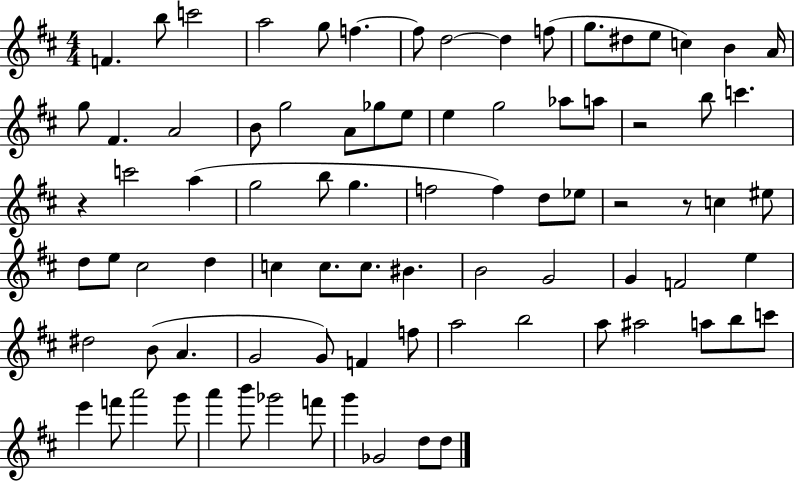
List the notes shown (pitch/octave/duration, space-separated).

F4/q. B5/e C6/h A5/h G5/e F5/q. F5/e D5/h D5/q F5/e G5/e. D#5/e E5/e C5/q B4/q A4/s G5/e F#4/q. A4/h B4/e G5/h A4/e Gb5/e E5/e E5/q G5/h Ab5/e A5/e R/h B5/e C6/q. R/q C6/h A5/q G5/h B5/e G5/q. F5/h F5/q D5/e Eb5/e R/h R/e C5/q E#5/e D5/e E5/e C#5/h D5/q C5/q C5/e. C5/e. B#4/q. B4/h G4/h G4/q F4/h E5/q D#5/h B4/e A4/q. G4/h G4/e F4/q F5/e A5/h B5/h A5/e A#5/h A5/e B5/e C6/e E6/q F6/e A6/h G6/e A6/q B6/e Gb6/h F6/e G6/q Gb4/h D5/e D5/e